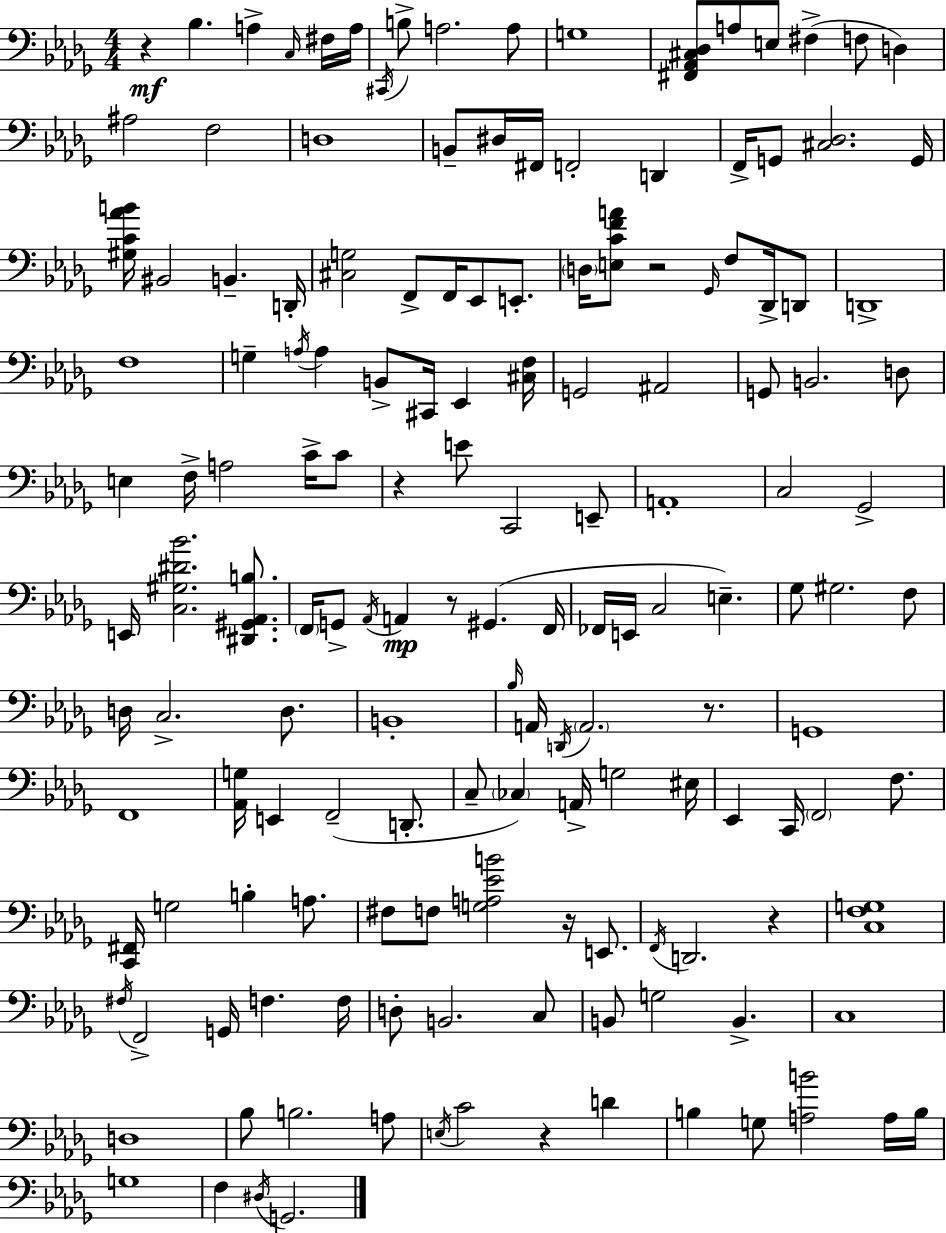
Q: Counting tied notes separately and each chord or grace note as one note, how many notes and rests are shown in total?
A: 154